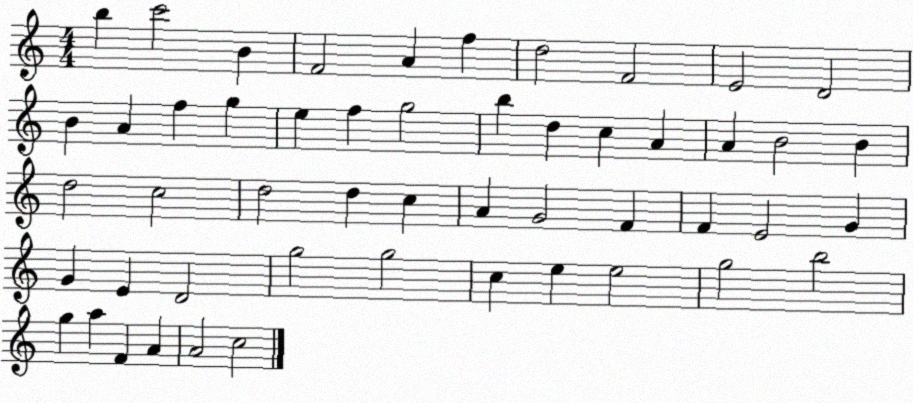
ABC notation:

X:1
T:
M:4/4
L:1/8
K:C
b2 c'4 B2 | F4 A2 f2 | d4 F4 | E4 D4 |
B2 A2 f2 g2 | e2 f2 g4 | b2 d2 c2 A2 | A2 B4 B2 |
d4 c4 | d4 d2 c2 | A2 G4 F2 | F2 E4 G2 |
G2 E2 D4 | g4 g4 | c2 e2 e4 | g4 b4 |
g2 a2 F2 A2 | A4 c4 |]